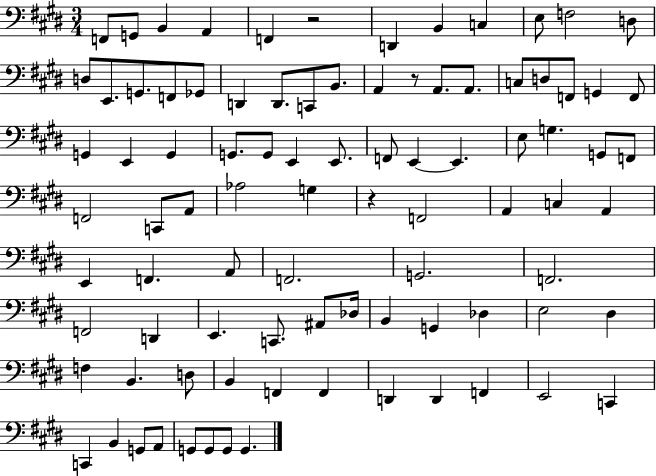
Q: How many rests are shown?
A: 3